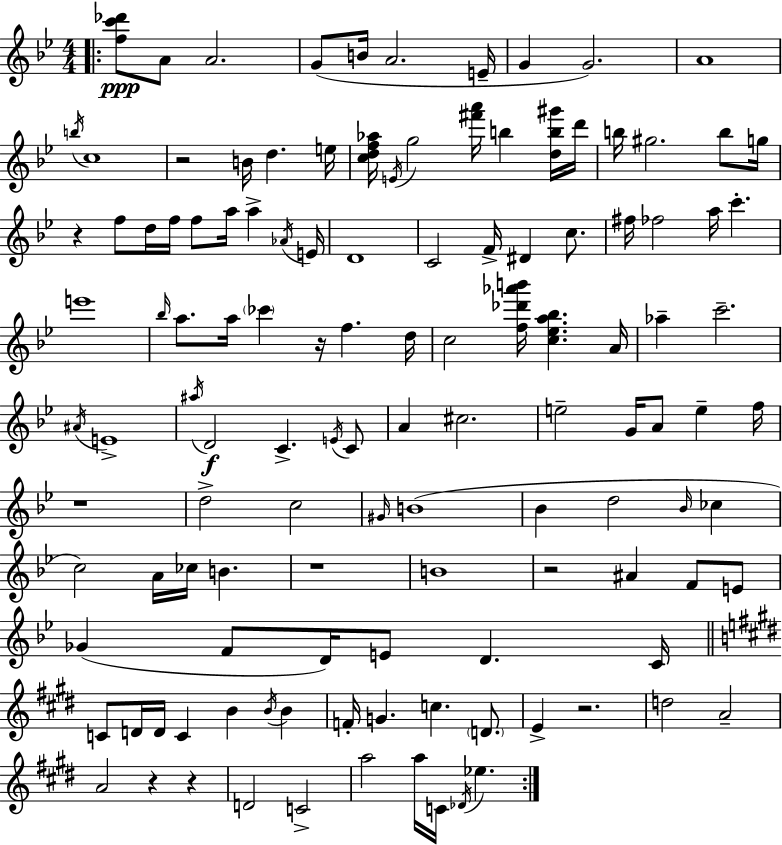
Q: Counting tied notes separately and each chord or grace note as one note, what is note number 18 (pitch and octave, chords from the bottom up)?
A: G5